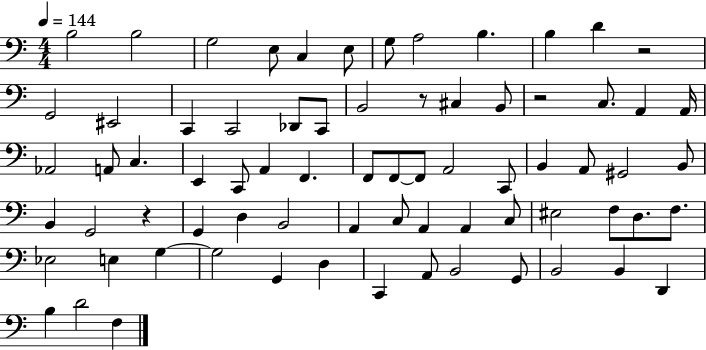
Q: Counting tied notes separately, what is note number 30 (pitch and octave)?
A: F2